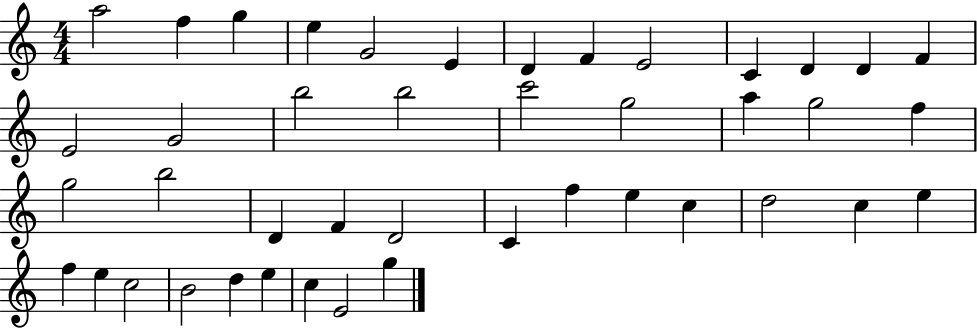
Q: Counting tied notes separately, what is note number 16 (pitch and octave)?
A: B5